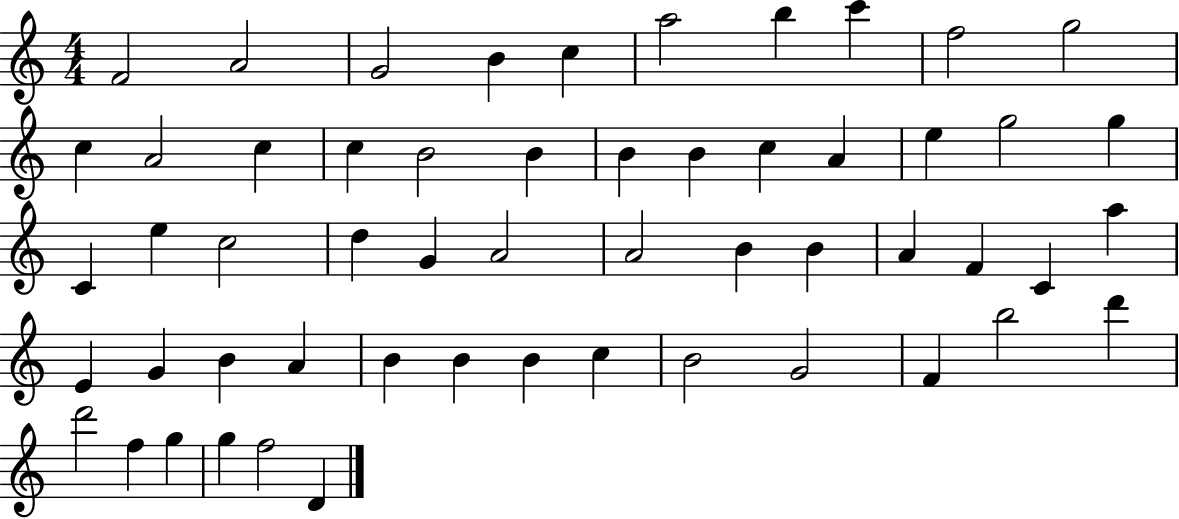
F4/h A4/h G4/h B4/q C5/q A5/h B5/q C6/q F5/h G5/h C5/q A4/h C5/q C5/q B4/h B4/q B4/q B4/q C5/q A4/q E5/q G5/h G5/q C4/q E5/q C5/h D5/q G4/q A4/h A4/h B4/q B4/q A4/q F4/q C4/q A5/q E4/q G4/q B4/q A4/q B4/q B4/q B4/q C5/q B4/h G4/h F4/q B5/h D6/q D6/h F5/q G5/q G5/q F5/h D4/q